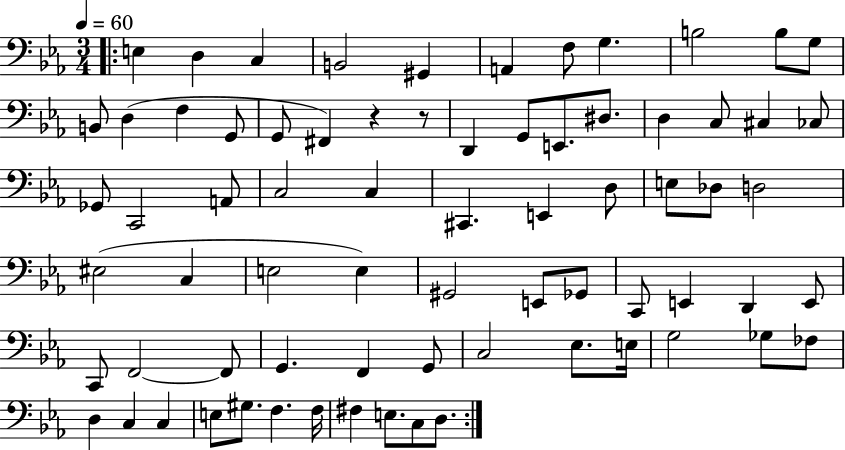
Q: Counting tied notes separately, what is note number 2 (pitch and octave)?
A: D3